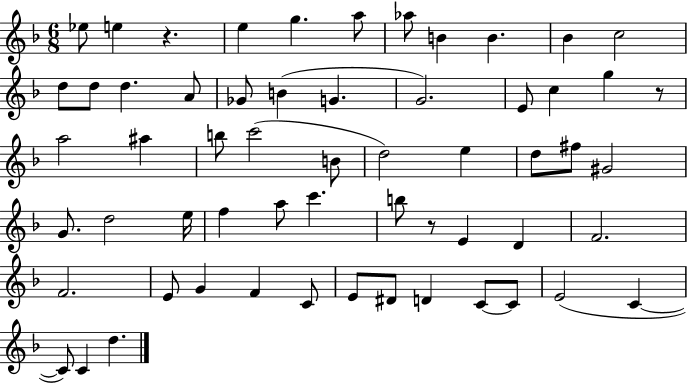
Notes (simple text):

Eb5/e E5/q R/q. E5/q G5/q. A5/e Ab5/e B4/q B4/q. Bb4/q C5/h D5/e D5/e D5/q. A4/e Gb4/e B4/q G4/q. G4/h. E4/e C5/q G5/q R/e A5/h A#5/q B5/e C6/h B4/e D5/h E5/q D5/e F#5/e G#4/h G4/e. D5/h E5/s F5/q A5/e C6/q. B5/e R/e E4/q D4/q F4/h. F4/h. E4/e G4/q F4/q C4/e E4/e D#4/e D4/q C4/e C4/e E4/h C4/q C4/e C4/q D5/q.